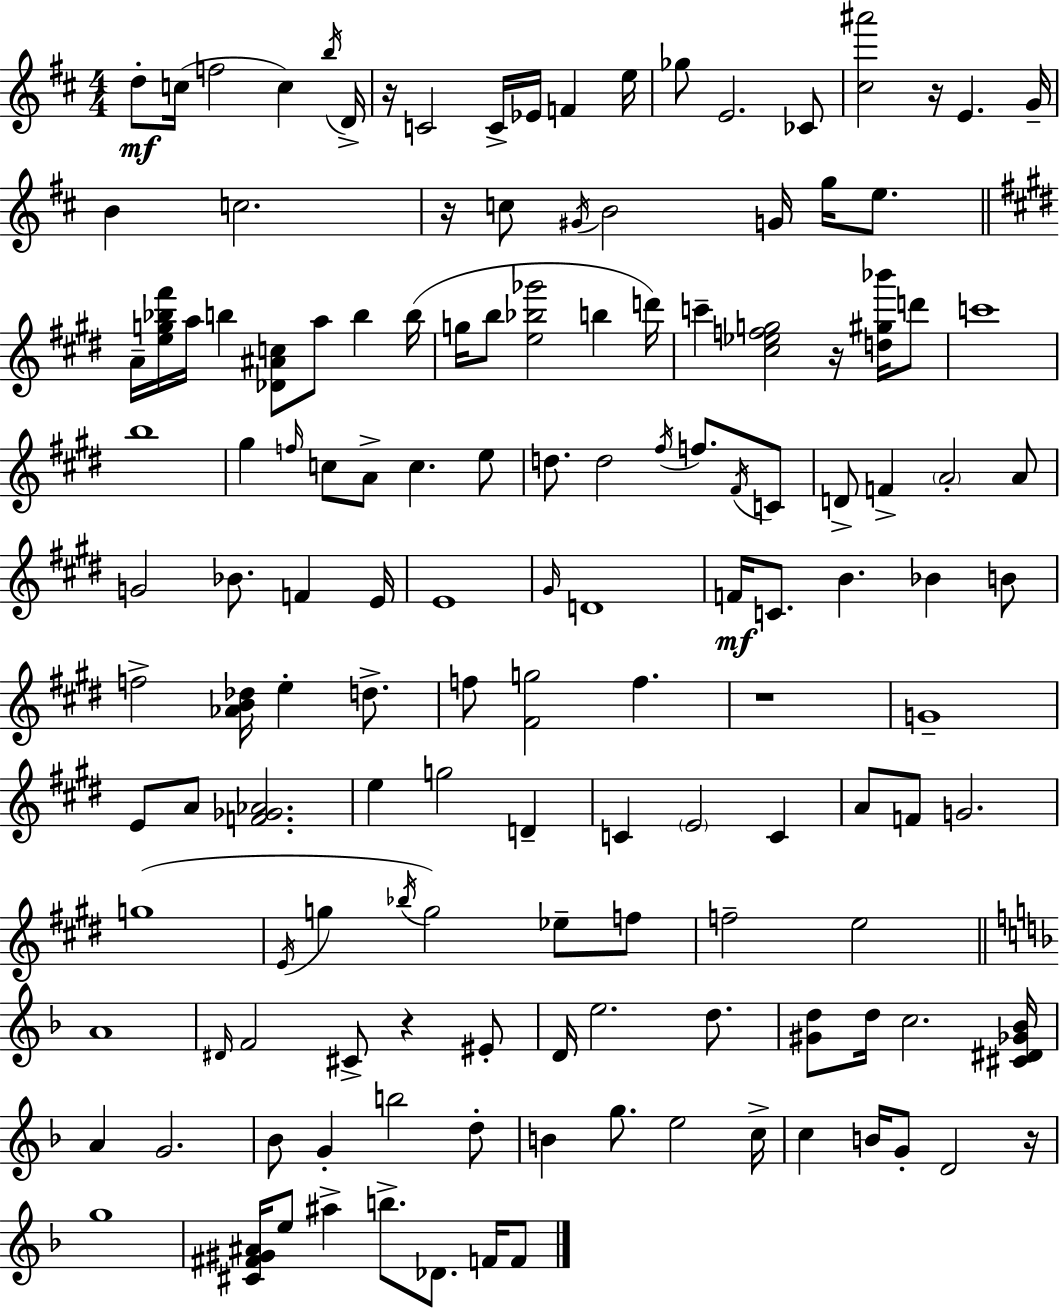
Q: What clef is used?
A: treble